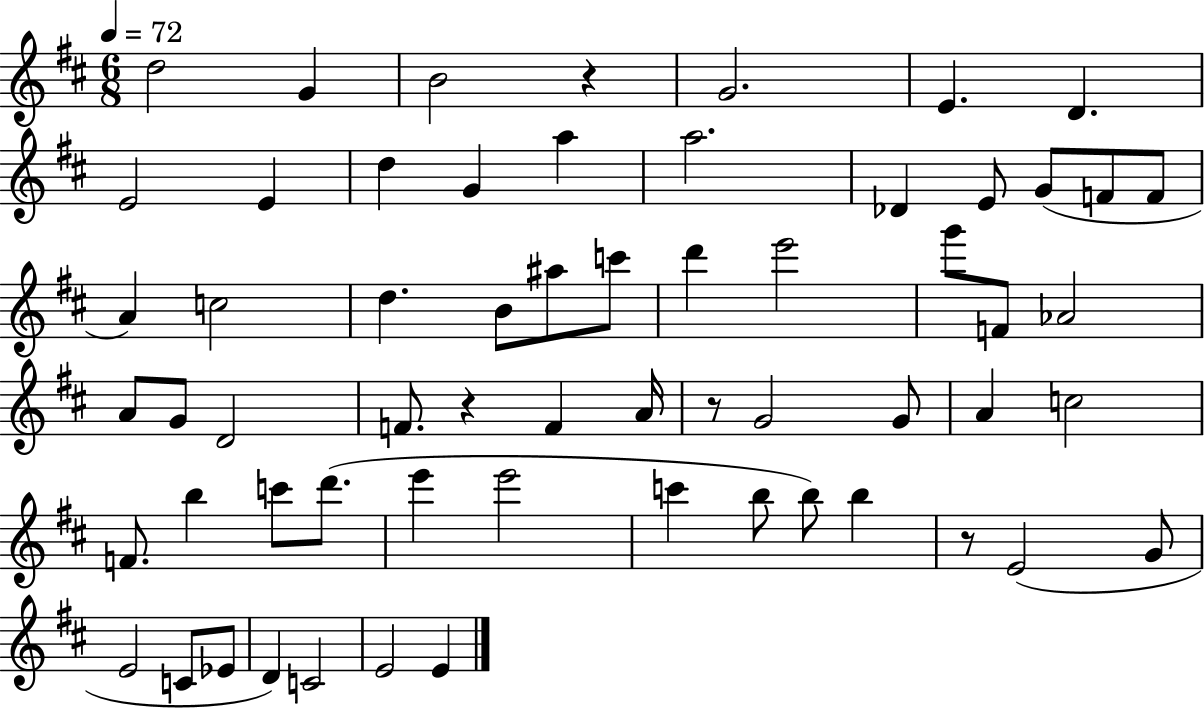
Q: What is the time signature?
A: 6/8